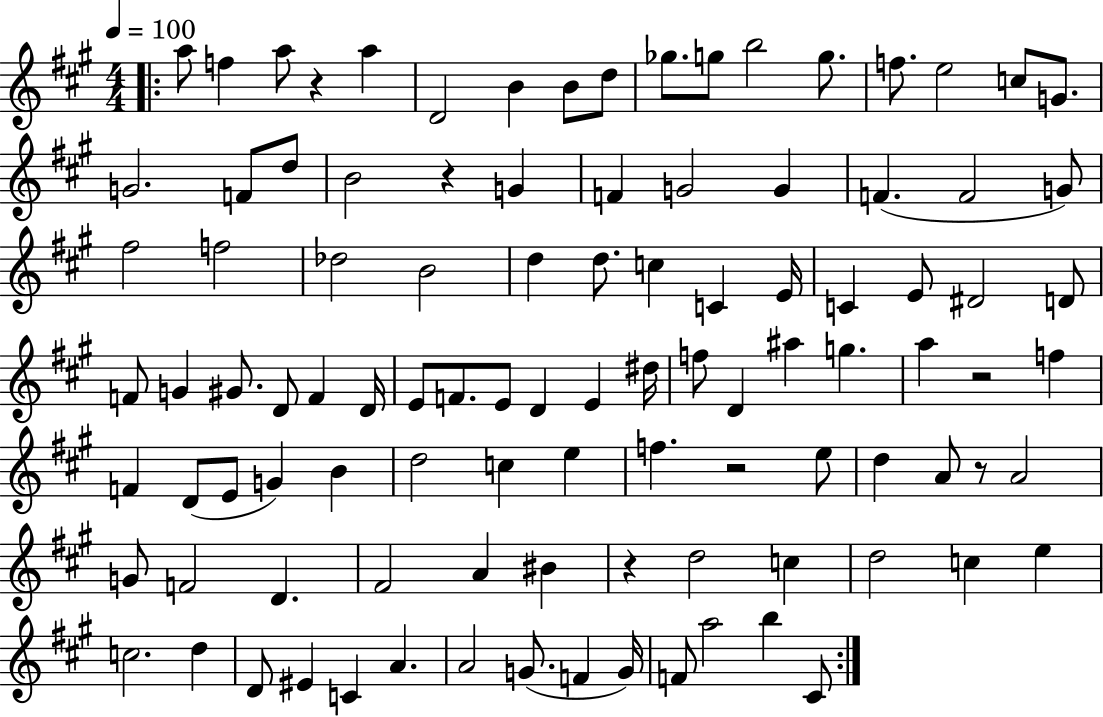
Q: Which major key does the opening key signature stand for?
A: A major